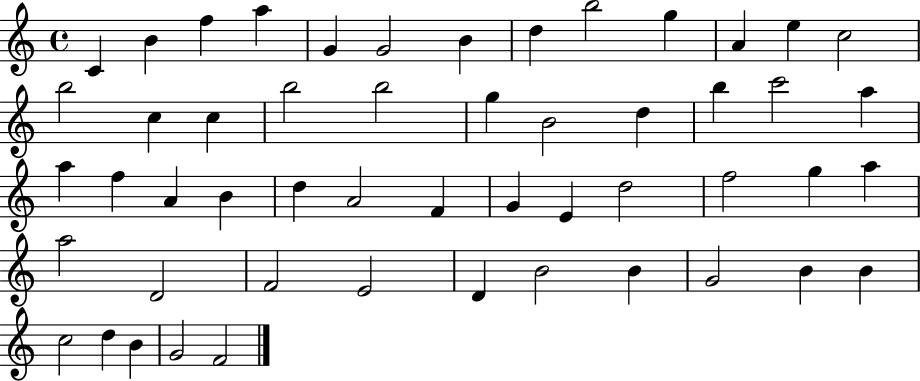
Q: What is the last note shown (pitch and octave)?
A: F4